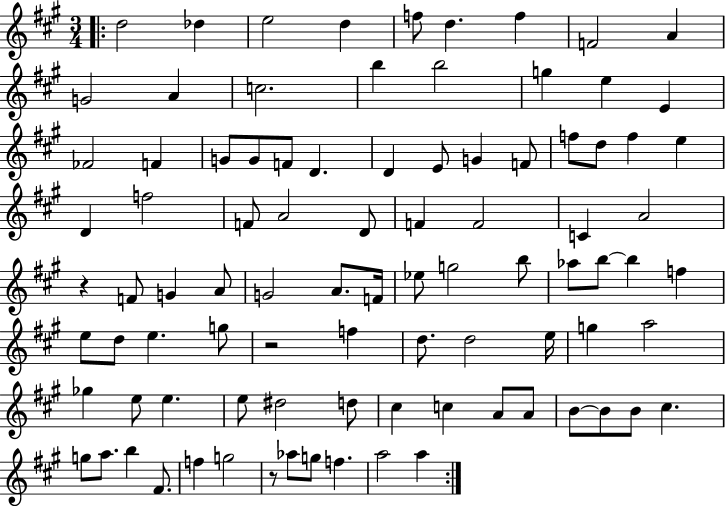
{
  \clef treble
  \numericTimeSignature
  \time 3/4
  \key a \major
  \repeat volta 2 { \bar ".|:" d''2 des''4 | e''2 d''4 | f''8 d''4. f''4 | f'2 a'4 | \break g'2 a'4 | c''2. | b''4 b''2 | g''4 e''4 e'4 | \break fes'2 f'4 | g'8 g'8 f'8 d'4. | d'4 e'8 g'4 f'8 | f''8 d''8 f''4 e''4 | \break d'4 f''2 | f'8 a'2 d'8 | f'4 f'2 | c'4 a'2 | \break r4 f'8 g'4 a'8 | g'2 a'8. f'16 | ees''8 g''2 b''8 | aes''8 b''8~ b''4 f''4 | \break e''8 d''8 e''4. g''8 | r2 f''4 | d''8. d''2 e''16 | g''4 a''2 | \break ges''4 e''8 e''4. | e''8 dis''2 d''8 | cis''4 c''4 a'8 a'8 | b'8~ b'8 b'8 cis''4. | \break g''8 a''8. b''4 fis'8. | f''4 g''2 | r8 aes''8 g''8 f''4. | a''2 a''4 | \break }
}